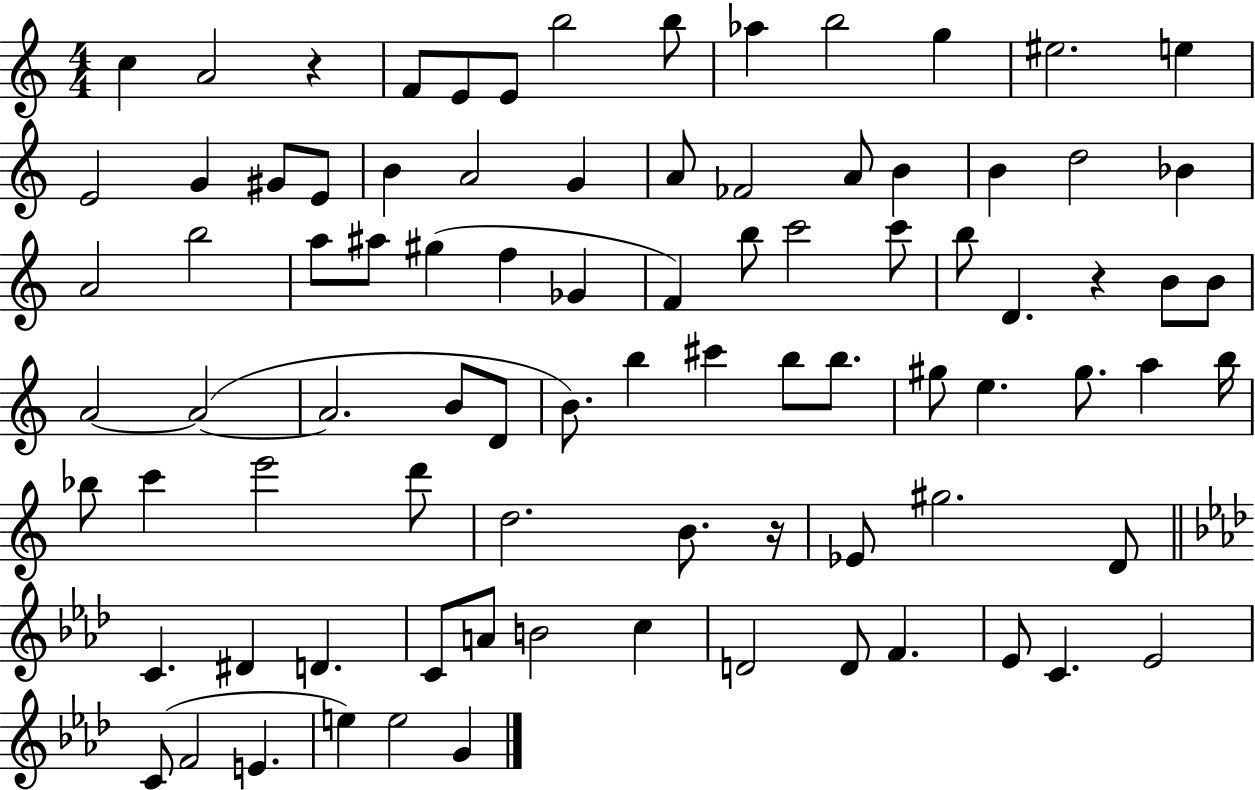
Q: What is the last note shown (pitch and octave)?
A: G4